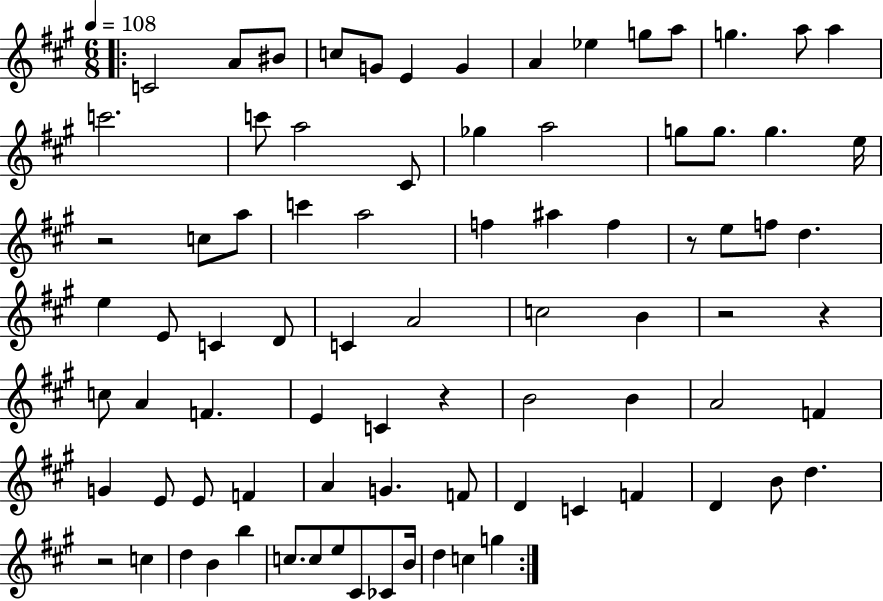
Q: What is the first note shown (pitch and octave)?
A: C4